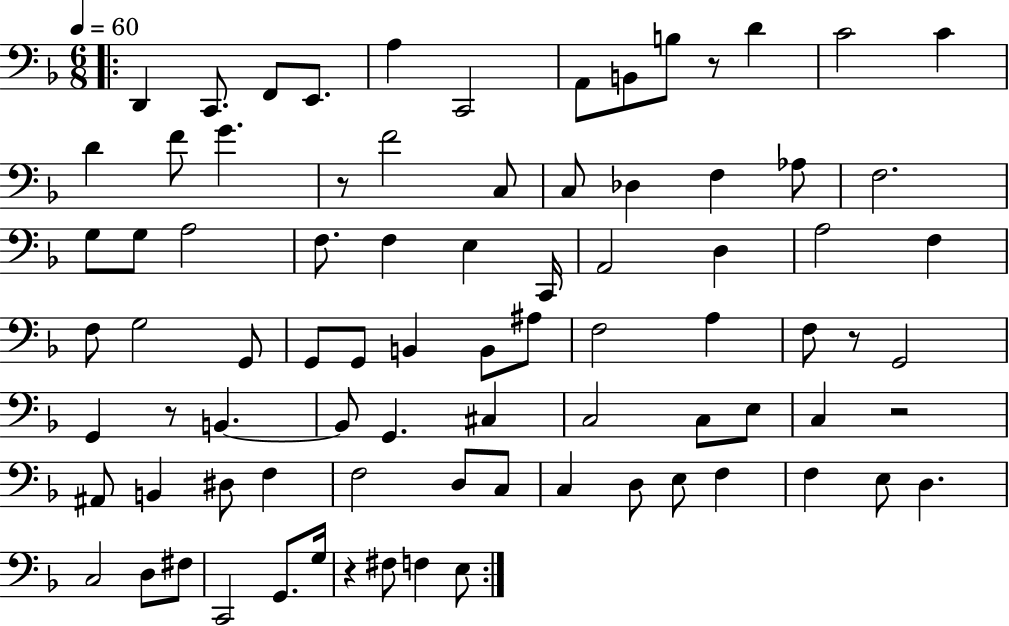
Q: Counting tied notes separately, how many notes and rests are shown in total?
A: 83